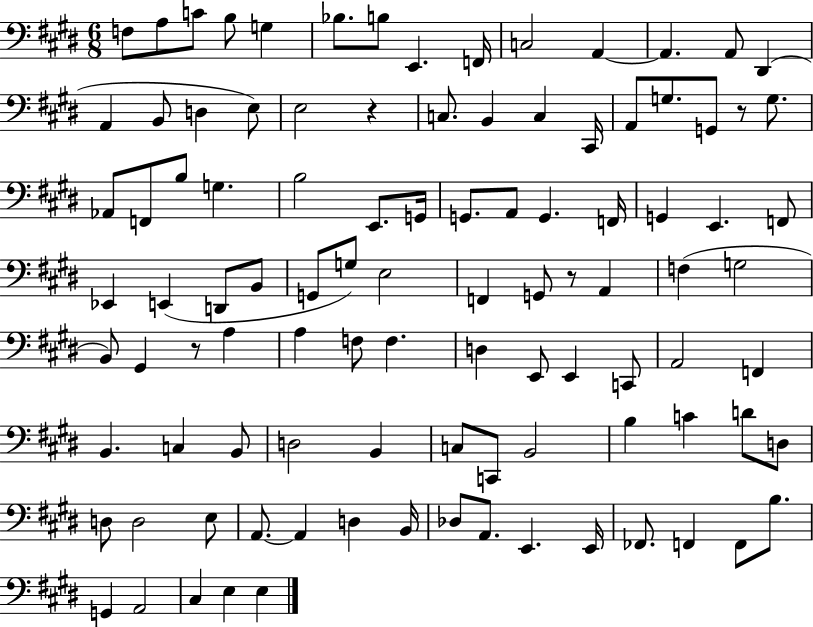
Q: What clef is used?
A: bass